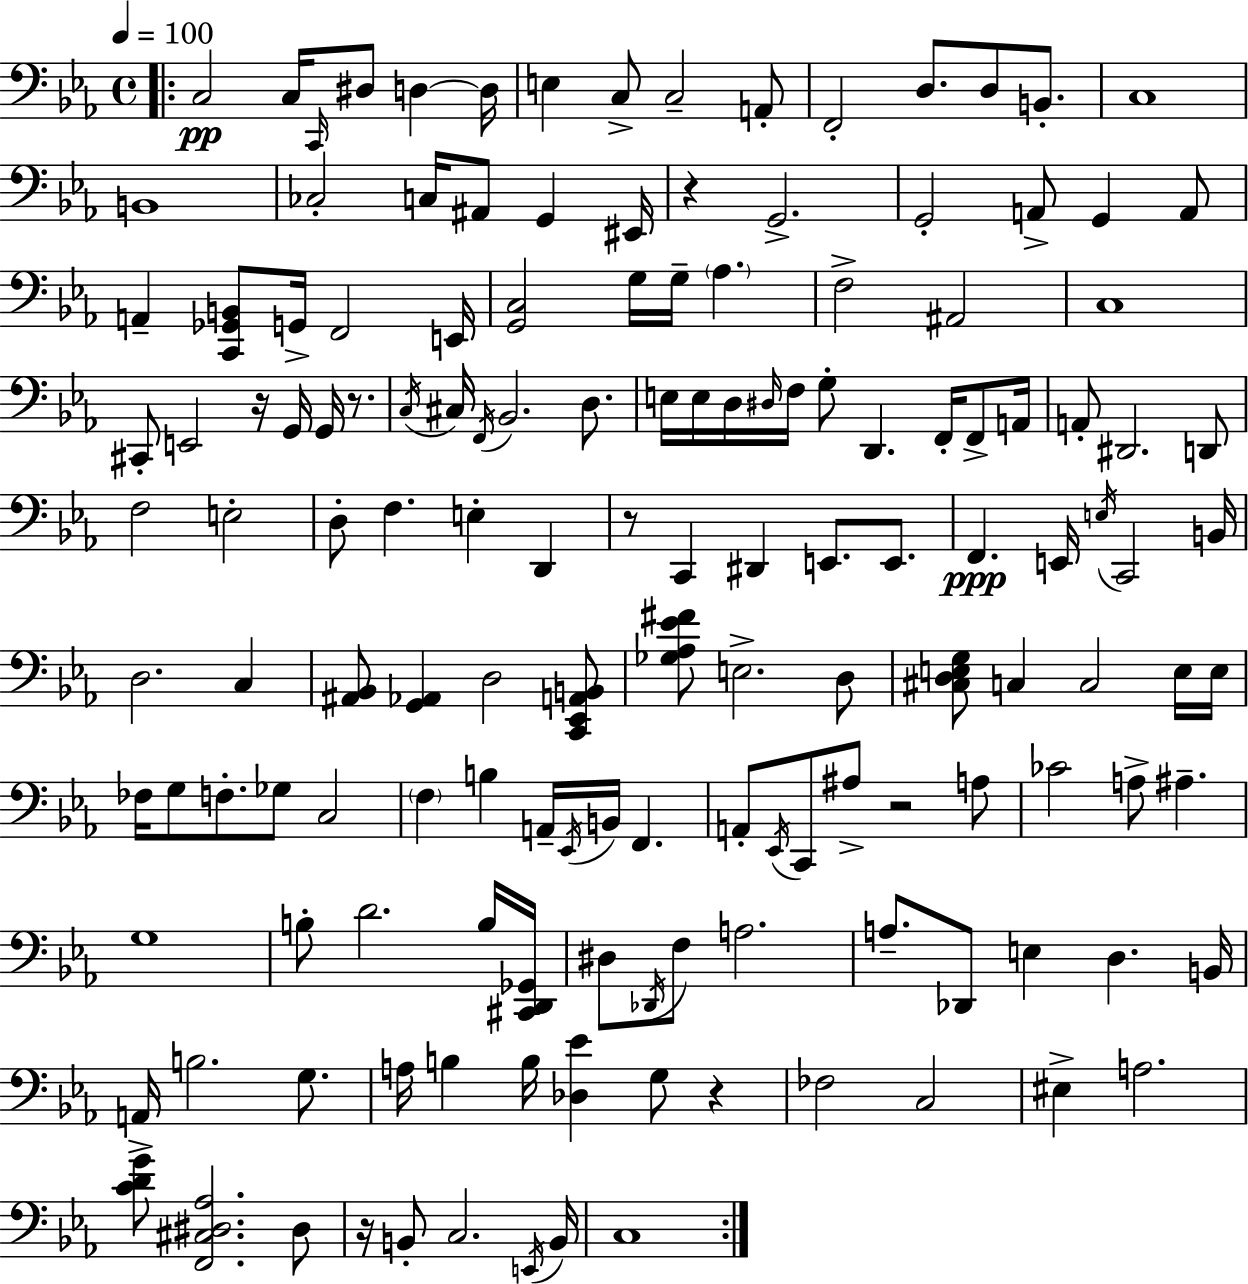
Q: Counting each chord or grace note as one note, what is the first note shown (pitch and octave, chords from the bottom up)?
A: C3